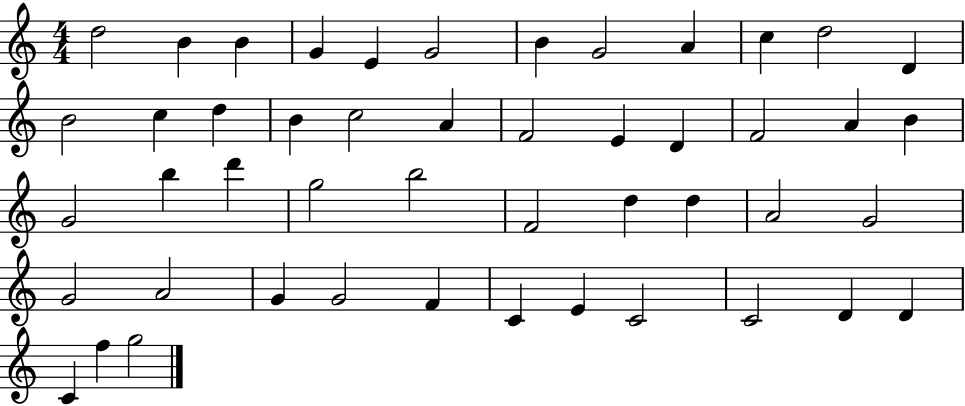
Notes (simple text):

D5/h B4/q B4/q G4/q E4/q G4/h B4/q G4/h A4/q C5/q D5/h D4/q B4/h C5/q D5/q B4/q C5/h A4/q F4/h E4/q D4/q F4/h A4/q B4/q G4/h B5/q D6/q G5/h B5/h F4/h D5/q D5/q A4/h G4/h G4/h A4/h G4/q G4/h F4/q C4/q E4/q C4/h C4/h D4/q D4/q C4/q F5/q G5/h